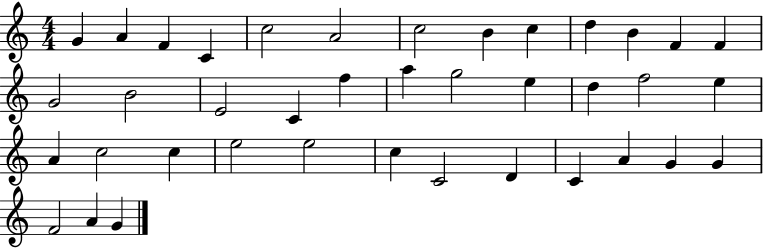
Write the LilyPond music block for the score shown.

{
  \clef treble
  \numericTimeSignature
  \time 4/4
  \key c \major
  g'4 a'4 f'4 c'4 | c''2 a'2 | c''2 b'4 c''4 | d''4 b'4 f'4 f'4 | \break g'2 b'2 | e'2 c'4 f''4 | a''4 g''2 e''4 | d''4 f''2 e''4 | \break a'4 c''2 c''4 | e''2 e''2 | c''4 c'2 d'4 | c'4 a'4 g'4 g'4 | \break f'2 a'4 g'4 | \bar "|."
}